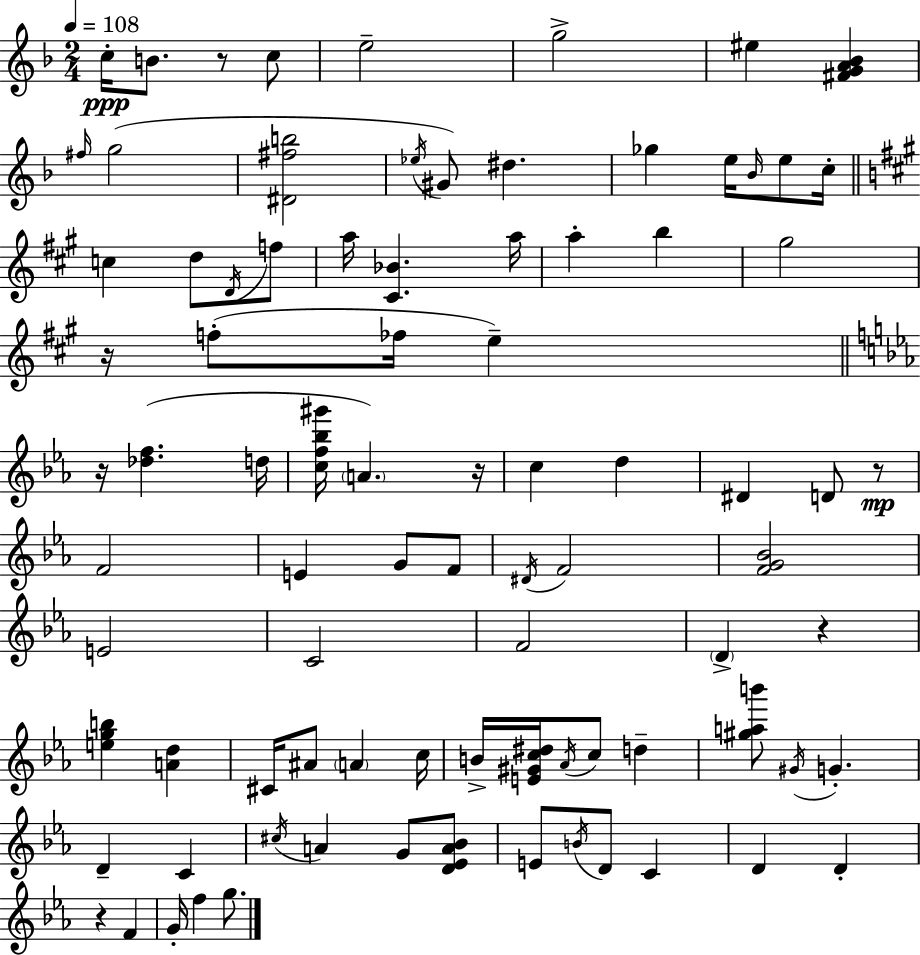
{
  \clef treble
  \numericTimeSignature
  \time 2/4
  \key f \major
  \tempo 4 = 108
  c''16-.\ppp b'8. r8 c''8 | e''2-- | g''2-> | eis''4 <fis' g' a' bes'>4 | \break \grace { fis''16 }( g''2 | <dis' fis'' b''>2 | \acciaccatura { ees''16 } gis'8) dis''4. | ges''4 e''16 \grace { bes'16 } e''8 c''16-. | \break \bar "||" \break \key a \major c''4 d''8 \acciaccatura { d'16 } f''8 | a''16 <cis' bes'>4. a''16 | a''4-. b''4 | gis''2 | \break r16 f''8-.( fes''16 e''4--) | \bar "||" \break \key ees \major r16 <des'' f''>4.( d''16 | <c'' f'' bes'' gis'''>16 \parenthesize a'4.) r16 | c''4 d''4 | dis'4 d'8 r8\mp | \break f'2 | e'4 g'8 f'8 | \acciaccatura { dis'16 } f'2 | <f' g' bes'>2 | \break e'2 | c'2 | f'2 | \parenthesize d'4-> r4 | \break <e'' g'' b''>4 <a' d''>4 | cis'16 ais'8 \parenthesize a'4 c''16 | b'16-> <e' gis' c'' dis''>16 \acciaccatura { aes'16 } c''8 d''4-- | <gis'' a'' b'''>8 \acciaccatura { gis'16 } g'4.-. | \break d'4-- c'4 | \acciaccatura { cis''16 } a'4 g'8 <d' ees' a' bes'>8 | e'8 \acciaccatura { b'16 } d'8 c'4 | d'4 d'4-. | \break r4 f'4 | g'16-. f''4 g''8. | \bar "|."
}